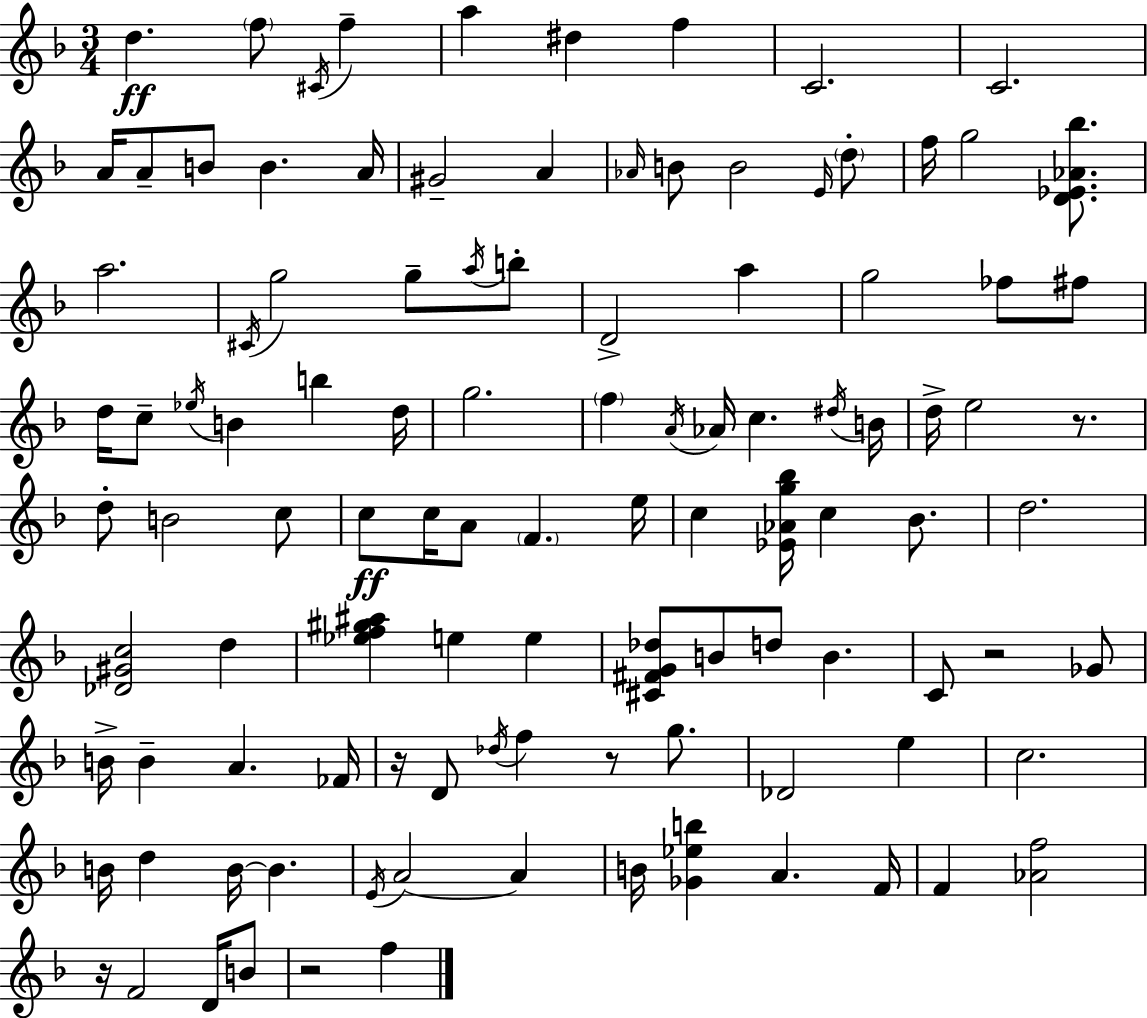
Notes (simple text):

D5/q. F5/e {C#4/s} F5/q A5/q D#5/q F5/q C4/h. C4/h. A4/s A4/e B4/e B4/q. A4/s G#4/h A4/q {Ab4/s} B4/e B4/h {E4/s} D5/e F5/s G5/h [D4,Eb4,Ab4,Bb5]/e. A5/h. {C#4/s} G5/h G5/e {A5/s} B5/e D4/h A5/q G5/h Fb5/e F#5/e D5/s C5/e {Eb5/s} B4/q B5/q D5/s G5/h. F5/q {A4/s} Ab4/s C5/q. {D#5/s} B4/s D5/s E5/h R/e. D5/e B4/h C5/e C5/e C5/s A4/e F4/q. E5/s C5/q [Eb4,Ab4,G5,Bb5]/s C5/q Bb4/e. D5/h. [Db4,G#4,C5]/h D5/q [Eb5,F5,G#5,A#5]/q E5/q E5/q [C#4,F#4,G4,Db5]/e B4/e D5/e B4/q. C4/e R/h Gb4/e B4/s B4/q A4/q. Fb4/s R/s D4/e {Db5/s} F5/q R/e G5/e. Db4/h E5/q C5/h. B4/s D5/q B4/s B4/q. {E4/s} A4/h A4/q B4/s [Gb4,Eb5,B5]/q A4/q. F4/s F4/q [Ab4,F5]/h R/s F4/h D4/s B4/e R/h F5/q